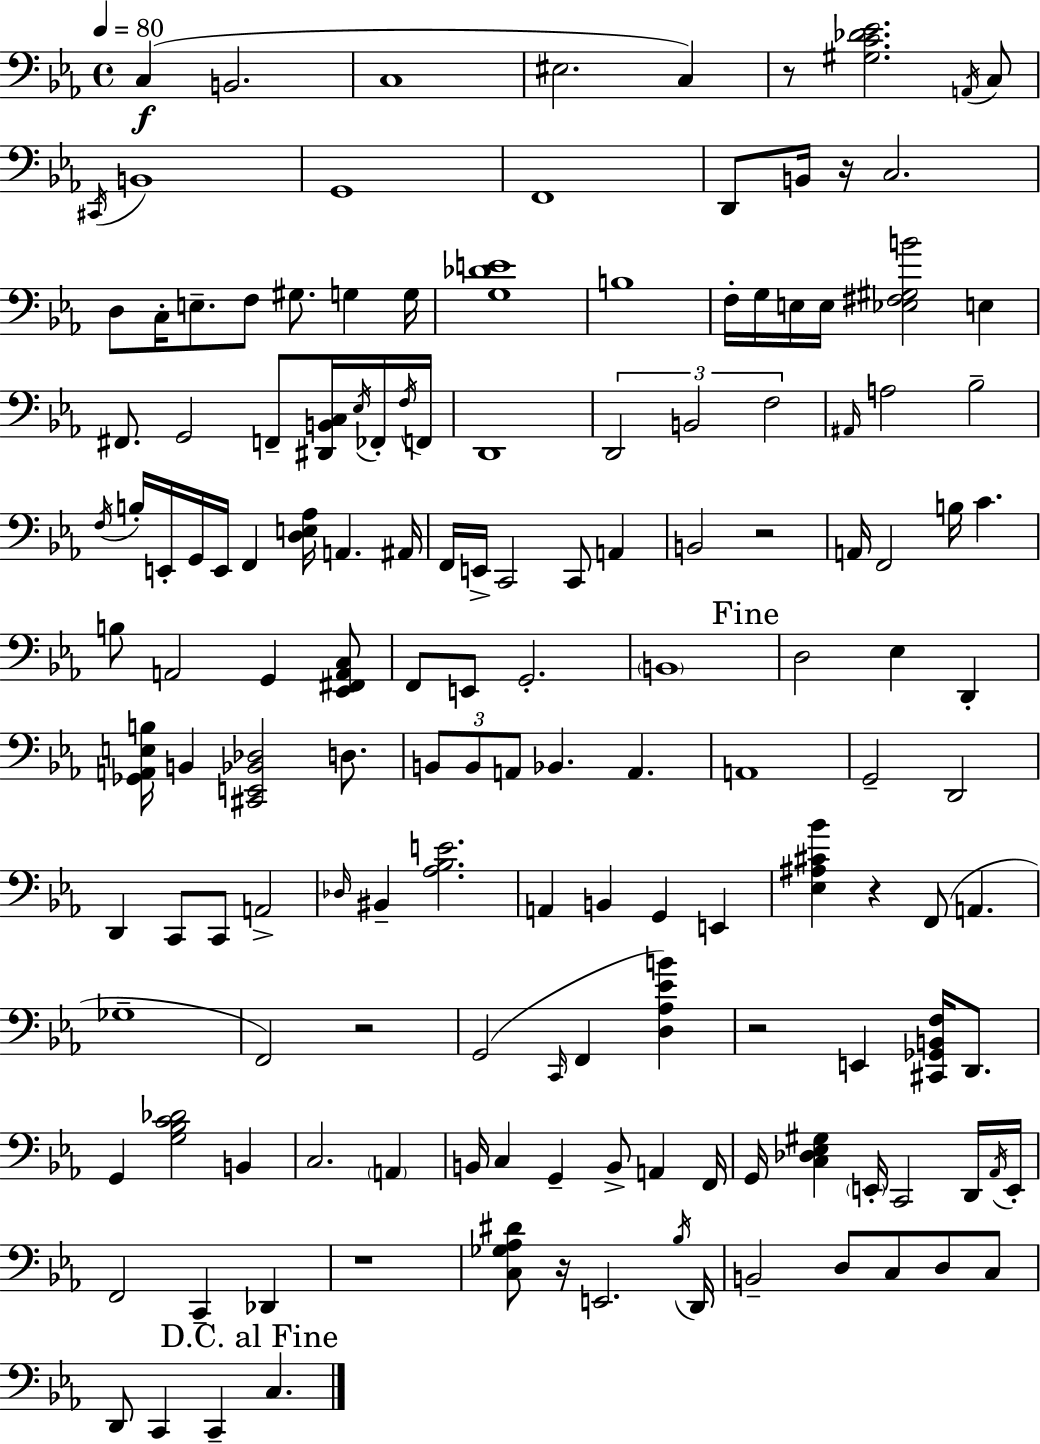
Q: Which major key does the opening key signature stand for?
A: Eb major